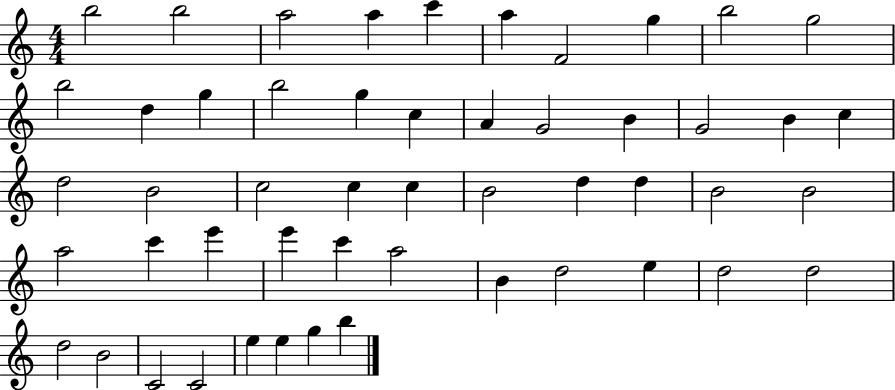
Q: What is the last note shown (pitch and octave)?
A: B5